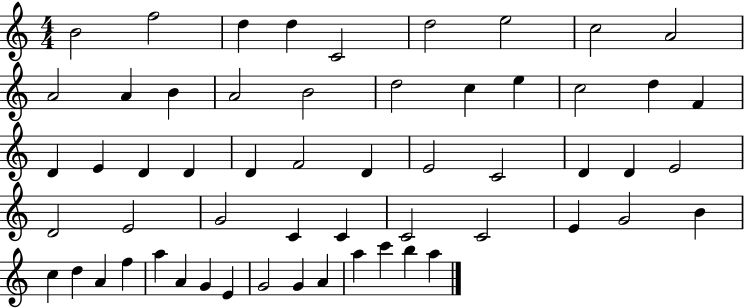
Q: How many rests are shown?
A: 0